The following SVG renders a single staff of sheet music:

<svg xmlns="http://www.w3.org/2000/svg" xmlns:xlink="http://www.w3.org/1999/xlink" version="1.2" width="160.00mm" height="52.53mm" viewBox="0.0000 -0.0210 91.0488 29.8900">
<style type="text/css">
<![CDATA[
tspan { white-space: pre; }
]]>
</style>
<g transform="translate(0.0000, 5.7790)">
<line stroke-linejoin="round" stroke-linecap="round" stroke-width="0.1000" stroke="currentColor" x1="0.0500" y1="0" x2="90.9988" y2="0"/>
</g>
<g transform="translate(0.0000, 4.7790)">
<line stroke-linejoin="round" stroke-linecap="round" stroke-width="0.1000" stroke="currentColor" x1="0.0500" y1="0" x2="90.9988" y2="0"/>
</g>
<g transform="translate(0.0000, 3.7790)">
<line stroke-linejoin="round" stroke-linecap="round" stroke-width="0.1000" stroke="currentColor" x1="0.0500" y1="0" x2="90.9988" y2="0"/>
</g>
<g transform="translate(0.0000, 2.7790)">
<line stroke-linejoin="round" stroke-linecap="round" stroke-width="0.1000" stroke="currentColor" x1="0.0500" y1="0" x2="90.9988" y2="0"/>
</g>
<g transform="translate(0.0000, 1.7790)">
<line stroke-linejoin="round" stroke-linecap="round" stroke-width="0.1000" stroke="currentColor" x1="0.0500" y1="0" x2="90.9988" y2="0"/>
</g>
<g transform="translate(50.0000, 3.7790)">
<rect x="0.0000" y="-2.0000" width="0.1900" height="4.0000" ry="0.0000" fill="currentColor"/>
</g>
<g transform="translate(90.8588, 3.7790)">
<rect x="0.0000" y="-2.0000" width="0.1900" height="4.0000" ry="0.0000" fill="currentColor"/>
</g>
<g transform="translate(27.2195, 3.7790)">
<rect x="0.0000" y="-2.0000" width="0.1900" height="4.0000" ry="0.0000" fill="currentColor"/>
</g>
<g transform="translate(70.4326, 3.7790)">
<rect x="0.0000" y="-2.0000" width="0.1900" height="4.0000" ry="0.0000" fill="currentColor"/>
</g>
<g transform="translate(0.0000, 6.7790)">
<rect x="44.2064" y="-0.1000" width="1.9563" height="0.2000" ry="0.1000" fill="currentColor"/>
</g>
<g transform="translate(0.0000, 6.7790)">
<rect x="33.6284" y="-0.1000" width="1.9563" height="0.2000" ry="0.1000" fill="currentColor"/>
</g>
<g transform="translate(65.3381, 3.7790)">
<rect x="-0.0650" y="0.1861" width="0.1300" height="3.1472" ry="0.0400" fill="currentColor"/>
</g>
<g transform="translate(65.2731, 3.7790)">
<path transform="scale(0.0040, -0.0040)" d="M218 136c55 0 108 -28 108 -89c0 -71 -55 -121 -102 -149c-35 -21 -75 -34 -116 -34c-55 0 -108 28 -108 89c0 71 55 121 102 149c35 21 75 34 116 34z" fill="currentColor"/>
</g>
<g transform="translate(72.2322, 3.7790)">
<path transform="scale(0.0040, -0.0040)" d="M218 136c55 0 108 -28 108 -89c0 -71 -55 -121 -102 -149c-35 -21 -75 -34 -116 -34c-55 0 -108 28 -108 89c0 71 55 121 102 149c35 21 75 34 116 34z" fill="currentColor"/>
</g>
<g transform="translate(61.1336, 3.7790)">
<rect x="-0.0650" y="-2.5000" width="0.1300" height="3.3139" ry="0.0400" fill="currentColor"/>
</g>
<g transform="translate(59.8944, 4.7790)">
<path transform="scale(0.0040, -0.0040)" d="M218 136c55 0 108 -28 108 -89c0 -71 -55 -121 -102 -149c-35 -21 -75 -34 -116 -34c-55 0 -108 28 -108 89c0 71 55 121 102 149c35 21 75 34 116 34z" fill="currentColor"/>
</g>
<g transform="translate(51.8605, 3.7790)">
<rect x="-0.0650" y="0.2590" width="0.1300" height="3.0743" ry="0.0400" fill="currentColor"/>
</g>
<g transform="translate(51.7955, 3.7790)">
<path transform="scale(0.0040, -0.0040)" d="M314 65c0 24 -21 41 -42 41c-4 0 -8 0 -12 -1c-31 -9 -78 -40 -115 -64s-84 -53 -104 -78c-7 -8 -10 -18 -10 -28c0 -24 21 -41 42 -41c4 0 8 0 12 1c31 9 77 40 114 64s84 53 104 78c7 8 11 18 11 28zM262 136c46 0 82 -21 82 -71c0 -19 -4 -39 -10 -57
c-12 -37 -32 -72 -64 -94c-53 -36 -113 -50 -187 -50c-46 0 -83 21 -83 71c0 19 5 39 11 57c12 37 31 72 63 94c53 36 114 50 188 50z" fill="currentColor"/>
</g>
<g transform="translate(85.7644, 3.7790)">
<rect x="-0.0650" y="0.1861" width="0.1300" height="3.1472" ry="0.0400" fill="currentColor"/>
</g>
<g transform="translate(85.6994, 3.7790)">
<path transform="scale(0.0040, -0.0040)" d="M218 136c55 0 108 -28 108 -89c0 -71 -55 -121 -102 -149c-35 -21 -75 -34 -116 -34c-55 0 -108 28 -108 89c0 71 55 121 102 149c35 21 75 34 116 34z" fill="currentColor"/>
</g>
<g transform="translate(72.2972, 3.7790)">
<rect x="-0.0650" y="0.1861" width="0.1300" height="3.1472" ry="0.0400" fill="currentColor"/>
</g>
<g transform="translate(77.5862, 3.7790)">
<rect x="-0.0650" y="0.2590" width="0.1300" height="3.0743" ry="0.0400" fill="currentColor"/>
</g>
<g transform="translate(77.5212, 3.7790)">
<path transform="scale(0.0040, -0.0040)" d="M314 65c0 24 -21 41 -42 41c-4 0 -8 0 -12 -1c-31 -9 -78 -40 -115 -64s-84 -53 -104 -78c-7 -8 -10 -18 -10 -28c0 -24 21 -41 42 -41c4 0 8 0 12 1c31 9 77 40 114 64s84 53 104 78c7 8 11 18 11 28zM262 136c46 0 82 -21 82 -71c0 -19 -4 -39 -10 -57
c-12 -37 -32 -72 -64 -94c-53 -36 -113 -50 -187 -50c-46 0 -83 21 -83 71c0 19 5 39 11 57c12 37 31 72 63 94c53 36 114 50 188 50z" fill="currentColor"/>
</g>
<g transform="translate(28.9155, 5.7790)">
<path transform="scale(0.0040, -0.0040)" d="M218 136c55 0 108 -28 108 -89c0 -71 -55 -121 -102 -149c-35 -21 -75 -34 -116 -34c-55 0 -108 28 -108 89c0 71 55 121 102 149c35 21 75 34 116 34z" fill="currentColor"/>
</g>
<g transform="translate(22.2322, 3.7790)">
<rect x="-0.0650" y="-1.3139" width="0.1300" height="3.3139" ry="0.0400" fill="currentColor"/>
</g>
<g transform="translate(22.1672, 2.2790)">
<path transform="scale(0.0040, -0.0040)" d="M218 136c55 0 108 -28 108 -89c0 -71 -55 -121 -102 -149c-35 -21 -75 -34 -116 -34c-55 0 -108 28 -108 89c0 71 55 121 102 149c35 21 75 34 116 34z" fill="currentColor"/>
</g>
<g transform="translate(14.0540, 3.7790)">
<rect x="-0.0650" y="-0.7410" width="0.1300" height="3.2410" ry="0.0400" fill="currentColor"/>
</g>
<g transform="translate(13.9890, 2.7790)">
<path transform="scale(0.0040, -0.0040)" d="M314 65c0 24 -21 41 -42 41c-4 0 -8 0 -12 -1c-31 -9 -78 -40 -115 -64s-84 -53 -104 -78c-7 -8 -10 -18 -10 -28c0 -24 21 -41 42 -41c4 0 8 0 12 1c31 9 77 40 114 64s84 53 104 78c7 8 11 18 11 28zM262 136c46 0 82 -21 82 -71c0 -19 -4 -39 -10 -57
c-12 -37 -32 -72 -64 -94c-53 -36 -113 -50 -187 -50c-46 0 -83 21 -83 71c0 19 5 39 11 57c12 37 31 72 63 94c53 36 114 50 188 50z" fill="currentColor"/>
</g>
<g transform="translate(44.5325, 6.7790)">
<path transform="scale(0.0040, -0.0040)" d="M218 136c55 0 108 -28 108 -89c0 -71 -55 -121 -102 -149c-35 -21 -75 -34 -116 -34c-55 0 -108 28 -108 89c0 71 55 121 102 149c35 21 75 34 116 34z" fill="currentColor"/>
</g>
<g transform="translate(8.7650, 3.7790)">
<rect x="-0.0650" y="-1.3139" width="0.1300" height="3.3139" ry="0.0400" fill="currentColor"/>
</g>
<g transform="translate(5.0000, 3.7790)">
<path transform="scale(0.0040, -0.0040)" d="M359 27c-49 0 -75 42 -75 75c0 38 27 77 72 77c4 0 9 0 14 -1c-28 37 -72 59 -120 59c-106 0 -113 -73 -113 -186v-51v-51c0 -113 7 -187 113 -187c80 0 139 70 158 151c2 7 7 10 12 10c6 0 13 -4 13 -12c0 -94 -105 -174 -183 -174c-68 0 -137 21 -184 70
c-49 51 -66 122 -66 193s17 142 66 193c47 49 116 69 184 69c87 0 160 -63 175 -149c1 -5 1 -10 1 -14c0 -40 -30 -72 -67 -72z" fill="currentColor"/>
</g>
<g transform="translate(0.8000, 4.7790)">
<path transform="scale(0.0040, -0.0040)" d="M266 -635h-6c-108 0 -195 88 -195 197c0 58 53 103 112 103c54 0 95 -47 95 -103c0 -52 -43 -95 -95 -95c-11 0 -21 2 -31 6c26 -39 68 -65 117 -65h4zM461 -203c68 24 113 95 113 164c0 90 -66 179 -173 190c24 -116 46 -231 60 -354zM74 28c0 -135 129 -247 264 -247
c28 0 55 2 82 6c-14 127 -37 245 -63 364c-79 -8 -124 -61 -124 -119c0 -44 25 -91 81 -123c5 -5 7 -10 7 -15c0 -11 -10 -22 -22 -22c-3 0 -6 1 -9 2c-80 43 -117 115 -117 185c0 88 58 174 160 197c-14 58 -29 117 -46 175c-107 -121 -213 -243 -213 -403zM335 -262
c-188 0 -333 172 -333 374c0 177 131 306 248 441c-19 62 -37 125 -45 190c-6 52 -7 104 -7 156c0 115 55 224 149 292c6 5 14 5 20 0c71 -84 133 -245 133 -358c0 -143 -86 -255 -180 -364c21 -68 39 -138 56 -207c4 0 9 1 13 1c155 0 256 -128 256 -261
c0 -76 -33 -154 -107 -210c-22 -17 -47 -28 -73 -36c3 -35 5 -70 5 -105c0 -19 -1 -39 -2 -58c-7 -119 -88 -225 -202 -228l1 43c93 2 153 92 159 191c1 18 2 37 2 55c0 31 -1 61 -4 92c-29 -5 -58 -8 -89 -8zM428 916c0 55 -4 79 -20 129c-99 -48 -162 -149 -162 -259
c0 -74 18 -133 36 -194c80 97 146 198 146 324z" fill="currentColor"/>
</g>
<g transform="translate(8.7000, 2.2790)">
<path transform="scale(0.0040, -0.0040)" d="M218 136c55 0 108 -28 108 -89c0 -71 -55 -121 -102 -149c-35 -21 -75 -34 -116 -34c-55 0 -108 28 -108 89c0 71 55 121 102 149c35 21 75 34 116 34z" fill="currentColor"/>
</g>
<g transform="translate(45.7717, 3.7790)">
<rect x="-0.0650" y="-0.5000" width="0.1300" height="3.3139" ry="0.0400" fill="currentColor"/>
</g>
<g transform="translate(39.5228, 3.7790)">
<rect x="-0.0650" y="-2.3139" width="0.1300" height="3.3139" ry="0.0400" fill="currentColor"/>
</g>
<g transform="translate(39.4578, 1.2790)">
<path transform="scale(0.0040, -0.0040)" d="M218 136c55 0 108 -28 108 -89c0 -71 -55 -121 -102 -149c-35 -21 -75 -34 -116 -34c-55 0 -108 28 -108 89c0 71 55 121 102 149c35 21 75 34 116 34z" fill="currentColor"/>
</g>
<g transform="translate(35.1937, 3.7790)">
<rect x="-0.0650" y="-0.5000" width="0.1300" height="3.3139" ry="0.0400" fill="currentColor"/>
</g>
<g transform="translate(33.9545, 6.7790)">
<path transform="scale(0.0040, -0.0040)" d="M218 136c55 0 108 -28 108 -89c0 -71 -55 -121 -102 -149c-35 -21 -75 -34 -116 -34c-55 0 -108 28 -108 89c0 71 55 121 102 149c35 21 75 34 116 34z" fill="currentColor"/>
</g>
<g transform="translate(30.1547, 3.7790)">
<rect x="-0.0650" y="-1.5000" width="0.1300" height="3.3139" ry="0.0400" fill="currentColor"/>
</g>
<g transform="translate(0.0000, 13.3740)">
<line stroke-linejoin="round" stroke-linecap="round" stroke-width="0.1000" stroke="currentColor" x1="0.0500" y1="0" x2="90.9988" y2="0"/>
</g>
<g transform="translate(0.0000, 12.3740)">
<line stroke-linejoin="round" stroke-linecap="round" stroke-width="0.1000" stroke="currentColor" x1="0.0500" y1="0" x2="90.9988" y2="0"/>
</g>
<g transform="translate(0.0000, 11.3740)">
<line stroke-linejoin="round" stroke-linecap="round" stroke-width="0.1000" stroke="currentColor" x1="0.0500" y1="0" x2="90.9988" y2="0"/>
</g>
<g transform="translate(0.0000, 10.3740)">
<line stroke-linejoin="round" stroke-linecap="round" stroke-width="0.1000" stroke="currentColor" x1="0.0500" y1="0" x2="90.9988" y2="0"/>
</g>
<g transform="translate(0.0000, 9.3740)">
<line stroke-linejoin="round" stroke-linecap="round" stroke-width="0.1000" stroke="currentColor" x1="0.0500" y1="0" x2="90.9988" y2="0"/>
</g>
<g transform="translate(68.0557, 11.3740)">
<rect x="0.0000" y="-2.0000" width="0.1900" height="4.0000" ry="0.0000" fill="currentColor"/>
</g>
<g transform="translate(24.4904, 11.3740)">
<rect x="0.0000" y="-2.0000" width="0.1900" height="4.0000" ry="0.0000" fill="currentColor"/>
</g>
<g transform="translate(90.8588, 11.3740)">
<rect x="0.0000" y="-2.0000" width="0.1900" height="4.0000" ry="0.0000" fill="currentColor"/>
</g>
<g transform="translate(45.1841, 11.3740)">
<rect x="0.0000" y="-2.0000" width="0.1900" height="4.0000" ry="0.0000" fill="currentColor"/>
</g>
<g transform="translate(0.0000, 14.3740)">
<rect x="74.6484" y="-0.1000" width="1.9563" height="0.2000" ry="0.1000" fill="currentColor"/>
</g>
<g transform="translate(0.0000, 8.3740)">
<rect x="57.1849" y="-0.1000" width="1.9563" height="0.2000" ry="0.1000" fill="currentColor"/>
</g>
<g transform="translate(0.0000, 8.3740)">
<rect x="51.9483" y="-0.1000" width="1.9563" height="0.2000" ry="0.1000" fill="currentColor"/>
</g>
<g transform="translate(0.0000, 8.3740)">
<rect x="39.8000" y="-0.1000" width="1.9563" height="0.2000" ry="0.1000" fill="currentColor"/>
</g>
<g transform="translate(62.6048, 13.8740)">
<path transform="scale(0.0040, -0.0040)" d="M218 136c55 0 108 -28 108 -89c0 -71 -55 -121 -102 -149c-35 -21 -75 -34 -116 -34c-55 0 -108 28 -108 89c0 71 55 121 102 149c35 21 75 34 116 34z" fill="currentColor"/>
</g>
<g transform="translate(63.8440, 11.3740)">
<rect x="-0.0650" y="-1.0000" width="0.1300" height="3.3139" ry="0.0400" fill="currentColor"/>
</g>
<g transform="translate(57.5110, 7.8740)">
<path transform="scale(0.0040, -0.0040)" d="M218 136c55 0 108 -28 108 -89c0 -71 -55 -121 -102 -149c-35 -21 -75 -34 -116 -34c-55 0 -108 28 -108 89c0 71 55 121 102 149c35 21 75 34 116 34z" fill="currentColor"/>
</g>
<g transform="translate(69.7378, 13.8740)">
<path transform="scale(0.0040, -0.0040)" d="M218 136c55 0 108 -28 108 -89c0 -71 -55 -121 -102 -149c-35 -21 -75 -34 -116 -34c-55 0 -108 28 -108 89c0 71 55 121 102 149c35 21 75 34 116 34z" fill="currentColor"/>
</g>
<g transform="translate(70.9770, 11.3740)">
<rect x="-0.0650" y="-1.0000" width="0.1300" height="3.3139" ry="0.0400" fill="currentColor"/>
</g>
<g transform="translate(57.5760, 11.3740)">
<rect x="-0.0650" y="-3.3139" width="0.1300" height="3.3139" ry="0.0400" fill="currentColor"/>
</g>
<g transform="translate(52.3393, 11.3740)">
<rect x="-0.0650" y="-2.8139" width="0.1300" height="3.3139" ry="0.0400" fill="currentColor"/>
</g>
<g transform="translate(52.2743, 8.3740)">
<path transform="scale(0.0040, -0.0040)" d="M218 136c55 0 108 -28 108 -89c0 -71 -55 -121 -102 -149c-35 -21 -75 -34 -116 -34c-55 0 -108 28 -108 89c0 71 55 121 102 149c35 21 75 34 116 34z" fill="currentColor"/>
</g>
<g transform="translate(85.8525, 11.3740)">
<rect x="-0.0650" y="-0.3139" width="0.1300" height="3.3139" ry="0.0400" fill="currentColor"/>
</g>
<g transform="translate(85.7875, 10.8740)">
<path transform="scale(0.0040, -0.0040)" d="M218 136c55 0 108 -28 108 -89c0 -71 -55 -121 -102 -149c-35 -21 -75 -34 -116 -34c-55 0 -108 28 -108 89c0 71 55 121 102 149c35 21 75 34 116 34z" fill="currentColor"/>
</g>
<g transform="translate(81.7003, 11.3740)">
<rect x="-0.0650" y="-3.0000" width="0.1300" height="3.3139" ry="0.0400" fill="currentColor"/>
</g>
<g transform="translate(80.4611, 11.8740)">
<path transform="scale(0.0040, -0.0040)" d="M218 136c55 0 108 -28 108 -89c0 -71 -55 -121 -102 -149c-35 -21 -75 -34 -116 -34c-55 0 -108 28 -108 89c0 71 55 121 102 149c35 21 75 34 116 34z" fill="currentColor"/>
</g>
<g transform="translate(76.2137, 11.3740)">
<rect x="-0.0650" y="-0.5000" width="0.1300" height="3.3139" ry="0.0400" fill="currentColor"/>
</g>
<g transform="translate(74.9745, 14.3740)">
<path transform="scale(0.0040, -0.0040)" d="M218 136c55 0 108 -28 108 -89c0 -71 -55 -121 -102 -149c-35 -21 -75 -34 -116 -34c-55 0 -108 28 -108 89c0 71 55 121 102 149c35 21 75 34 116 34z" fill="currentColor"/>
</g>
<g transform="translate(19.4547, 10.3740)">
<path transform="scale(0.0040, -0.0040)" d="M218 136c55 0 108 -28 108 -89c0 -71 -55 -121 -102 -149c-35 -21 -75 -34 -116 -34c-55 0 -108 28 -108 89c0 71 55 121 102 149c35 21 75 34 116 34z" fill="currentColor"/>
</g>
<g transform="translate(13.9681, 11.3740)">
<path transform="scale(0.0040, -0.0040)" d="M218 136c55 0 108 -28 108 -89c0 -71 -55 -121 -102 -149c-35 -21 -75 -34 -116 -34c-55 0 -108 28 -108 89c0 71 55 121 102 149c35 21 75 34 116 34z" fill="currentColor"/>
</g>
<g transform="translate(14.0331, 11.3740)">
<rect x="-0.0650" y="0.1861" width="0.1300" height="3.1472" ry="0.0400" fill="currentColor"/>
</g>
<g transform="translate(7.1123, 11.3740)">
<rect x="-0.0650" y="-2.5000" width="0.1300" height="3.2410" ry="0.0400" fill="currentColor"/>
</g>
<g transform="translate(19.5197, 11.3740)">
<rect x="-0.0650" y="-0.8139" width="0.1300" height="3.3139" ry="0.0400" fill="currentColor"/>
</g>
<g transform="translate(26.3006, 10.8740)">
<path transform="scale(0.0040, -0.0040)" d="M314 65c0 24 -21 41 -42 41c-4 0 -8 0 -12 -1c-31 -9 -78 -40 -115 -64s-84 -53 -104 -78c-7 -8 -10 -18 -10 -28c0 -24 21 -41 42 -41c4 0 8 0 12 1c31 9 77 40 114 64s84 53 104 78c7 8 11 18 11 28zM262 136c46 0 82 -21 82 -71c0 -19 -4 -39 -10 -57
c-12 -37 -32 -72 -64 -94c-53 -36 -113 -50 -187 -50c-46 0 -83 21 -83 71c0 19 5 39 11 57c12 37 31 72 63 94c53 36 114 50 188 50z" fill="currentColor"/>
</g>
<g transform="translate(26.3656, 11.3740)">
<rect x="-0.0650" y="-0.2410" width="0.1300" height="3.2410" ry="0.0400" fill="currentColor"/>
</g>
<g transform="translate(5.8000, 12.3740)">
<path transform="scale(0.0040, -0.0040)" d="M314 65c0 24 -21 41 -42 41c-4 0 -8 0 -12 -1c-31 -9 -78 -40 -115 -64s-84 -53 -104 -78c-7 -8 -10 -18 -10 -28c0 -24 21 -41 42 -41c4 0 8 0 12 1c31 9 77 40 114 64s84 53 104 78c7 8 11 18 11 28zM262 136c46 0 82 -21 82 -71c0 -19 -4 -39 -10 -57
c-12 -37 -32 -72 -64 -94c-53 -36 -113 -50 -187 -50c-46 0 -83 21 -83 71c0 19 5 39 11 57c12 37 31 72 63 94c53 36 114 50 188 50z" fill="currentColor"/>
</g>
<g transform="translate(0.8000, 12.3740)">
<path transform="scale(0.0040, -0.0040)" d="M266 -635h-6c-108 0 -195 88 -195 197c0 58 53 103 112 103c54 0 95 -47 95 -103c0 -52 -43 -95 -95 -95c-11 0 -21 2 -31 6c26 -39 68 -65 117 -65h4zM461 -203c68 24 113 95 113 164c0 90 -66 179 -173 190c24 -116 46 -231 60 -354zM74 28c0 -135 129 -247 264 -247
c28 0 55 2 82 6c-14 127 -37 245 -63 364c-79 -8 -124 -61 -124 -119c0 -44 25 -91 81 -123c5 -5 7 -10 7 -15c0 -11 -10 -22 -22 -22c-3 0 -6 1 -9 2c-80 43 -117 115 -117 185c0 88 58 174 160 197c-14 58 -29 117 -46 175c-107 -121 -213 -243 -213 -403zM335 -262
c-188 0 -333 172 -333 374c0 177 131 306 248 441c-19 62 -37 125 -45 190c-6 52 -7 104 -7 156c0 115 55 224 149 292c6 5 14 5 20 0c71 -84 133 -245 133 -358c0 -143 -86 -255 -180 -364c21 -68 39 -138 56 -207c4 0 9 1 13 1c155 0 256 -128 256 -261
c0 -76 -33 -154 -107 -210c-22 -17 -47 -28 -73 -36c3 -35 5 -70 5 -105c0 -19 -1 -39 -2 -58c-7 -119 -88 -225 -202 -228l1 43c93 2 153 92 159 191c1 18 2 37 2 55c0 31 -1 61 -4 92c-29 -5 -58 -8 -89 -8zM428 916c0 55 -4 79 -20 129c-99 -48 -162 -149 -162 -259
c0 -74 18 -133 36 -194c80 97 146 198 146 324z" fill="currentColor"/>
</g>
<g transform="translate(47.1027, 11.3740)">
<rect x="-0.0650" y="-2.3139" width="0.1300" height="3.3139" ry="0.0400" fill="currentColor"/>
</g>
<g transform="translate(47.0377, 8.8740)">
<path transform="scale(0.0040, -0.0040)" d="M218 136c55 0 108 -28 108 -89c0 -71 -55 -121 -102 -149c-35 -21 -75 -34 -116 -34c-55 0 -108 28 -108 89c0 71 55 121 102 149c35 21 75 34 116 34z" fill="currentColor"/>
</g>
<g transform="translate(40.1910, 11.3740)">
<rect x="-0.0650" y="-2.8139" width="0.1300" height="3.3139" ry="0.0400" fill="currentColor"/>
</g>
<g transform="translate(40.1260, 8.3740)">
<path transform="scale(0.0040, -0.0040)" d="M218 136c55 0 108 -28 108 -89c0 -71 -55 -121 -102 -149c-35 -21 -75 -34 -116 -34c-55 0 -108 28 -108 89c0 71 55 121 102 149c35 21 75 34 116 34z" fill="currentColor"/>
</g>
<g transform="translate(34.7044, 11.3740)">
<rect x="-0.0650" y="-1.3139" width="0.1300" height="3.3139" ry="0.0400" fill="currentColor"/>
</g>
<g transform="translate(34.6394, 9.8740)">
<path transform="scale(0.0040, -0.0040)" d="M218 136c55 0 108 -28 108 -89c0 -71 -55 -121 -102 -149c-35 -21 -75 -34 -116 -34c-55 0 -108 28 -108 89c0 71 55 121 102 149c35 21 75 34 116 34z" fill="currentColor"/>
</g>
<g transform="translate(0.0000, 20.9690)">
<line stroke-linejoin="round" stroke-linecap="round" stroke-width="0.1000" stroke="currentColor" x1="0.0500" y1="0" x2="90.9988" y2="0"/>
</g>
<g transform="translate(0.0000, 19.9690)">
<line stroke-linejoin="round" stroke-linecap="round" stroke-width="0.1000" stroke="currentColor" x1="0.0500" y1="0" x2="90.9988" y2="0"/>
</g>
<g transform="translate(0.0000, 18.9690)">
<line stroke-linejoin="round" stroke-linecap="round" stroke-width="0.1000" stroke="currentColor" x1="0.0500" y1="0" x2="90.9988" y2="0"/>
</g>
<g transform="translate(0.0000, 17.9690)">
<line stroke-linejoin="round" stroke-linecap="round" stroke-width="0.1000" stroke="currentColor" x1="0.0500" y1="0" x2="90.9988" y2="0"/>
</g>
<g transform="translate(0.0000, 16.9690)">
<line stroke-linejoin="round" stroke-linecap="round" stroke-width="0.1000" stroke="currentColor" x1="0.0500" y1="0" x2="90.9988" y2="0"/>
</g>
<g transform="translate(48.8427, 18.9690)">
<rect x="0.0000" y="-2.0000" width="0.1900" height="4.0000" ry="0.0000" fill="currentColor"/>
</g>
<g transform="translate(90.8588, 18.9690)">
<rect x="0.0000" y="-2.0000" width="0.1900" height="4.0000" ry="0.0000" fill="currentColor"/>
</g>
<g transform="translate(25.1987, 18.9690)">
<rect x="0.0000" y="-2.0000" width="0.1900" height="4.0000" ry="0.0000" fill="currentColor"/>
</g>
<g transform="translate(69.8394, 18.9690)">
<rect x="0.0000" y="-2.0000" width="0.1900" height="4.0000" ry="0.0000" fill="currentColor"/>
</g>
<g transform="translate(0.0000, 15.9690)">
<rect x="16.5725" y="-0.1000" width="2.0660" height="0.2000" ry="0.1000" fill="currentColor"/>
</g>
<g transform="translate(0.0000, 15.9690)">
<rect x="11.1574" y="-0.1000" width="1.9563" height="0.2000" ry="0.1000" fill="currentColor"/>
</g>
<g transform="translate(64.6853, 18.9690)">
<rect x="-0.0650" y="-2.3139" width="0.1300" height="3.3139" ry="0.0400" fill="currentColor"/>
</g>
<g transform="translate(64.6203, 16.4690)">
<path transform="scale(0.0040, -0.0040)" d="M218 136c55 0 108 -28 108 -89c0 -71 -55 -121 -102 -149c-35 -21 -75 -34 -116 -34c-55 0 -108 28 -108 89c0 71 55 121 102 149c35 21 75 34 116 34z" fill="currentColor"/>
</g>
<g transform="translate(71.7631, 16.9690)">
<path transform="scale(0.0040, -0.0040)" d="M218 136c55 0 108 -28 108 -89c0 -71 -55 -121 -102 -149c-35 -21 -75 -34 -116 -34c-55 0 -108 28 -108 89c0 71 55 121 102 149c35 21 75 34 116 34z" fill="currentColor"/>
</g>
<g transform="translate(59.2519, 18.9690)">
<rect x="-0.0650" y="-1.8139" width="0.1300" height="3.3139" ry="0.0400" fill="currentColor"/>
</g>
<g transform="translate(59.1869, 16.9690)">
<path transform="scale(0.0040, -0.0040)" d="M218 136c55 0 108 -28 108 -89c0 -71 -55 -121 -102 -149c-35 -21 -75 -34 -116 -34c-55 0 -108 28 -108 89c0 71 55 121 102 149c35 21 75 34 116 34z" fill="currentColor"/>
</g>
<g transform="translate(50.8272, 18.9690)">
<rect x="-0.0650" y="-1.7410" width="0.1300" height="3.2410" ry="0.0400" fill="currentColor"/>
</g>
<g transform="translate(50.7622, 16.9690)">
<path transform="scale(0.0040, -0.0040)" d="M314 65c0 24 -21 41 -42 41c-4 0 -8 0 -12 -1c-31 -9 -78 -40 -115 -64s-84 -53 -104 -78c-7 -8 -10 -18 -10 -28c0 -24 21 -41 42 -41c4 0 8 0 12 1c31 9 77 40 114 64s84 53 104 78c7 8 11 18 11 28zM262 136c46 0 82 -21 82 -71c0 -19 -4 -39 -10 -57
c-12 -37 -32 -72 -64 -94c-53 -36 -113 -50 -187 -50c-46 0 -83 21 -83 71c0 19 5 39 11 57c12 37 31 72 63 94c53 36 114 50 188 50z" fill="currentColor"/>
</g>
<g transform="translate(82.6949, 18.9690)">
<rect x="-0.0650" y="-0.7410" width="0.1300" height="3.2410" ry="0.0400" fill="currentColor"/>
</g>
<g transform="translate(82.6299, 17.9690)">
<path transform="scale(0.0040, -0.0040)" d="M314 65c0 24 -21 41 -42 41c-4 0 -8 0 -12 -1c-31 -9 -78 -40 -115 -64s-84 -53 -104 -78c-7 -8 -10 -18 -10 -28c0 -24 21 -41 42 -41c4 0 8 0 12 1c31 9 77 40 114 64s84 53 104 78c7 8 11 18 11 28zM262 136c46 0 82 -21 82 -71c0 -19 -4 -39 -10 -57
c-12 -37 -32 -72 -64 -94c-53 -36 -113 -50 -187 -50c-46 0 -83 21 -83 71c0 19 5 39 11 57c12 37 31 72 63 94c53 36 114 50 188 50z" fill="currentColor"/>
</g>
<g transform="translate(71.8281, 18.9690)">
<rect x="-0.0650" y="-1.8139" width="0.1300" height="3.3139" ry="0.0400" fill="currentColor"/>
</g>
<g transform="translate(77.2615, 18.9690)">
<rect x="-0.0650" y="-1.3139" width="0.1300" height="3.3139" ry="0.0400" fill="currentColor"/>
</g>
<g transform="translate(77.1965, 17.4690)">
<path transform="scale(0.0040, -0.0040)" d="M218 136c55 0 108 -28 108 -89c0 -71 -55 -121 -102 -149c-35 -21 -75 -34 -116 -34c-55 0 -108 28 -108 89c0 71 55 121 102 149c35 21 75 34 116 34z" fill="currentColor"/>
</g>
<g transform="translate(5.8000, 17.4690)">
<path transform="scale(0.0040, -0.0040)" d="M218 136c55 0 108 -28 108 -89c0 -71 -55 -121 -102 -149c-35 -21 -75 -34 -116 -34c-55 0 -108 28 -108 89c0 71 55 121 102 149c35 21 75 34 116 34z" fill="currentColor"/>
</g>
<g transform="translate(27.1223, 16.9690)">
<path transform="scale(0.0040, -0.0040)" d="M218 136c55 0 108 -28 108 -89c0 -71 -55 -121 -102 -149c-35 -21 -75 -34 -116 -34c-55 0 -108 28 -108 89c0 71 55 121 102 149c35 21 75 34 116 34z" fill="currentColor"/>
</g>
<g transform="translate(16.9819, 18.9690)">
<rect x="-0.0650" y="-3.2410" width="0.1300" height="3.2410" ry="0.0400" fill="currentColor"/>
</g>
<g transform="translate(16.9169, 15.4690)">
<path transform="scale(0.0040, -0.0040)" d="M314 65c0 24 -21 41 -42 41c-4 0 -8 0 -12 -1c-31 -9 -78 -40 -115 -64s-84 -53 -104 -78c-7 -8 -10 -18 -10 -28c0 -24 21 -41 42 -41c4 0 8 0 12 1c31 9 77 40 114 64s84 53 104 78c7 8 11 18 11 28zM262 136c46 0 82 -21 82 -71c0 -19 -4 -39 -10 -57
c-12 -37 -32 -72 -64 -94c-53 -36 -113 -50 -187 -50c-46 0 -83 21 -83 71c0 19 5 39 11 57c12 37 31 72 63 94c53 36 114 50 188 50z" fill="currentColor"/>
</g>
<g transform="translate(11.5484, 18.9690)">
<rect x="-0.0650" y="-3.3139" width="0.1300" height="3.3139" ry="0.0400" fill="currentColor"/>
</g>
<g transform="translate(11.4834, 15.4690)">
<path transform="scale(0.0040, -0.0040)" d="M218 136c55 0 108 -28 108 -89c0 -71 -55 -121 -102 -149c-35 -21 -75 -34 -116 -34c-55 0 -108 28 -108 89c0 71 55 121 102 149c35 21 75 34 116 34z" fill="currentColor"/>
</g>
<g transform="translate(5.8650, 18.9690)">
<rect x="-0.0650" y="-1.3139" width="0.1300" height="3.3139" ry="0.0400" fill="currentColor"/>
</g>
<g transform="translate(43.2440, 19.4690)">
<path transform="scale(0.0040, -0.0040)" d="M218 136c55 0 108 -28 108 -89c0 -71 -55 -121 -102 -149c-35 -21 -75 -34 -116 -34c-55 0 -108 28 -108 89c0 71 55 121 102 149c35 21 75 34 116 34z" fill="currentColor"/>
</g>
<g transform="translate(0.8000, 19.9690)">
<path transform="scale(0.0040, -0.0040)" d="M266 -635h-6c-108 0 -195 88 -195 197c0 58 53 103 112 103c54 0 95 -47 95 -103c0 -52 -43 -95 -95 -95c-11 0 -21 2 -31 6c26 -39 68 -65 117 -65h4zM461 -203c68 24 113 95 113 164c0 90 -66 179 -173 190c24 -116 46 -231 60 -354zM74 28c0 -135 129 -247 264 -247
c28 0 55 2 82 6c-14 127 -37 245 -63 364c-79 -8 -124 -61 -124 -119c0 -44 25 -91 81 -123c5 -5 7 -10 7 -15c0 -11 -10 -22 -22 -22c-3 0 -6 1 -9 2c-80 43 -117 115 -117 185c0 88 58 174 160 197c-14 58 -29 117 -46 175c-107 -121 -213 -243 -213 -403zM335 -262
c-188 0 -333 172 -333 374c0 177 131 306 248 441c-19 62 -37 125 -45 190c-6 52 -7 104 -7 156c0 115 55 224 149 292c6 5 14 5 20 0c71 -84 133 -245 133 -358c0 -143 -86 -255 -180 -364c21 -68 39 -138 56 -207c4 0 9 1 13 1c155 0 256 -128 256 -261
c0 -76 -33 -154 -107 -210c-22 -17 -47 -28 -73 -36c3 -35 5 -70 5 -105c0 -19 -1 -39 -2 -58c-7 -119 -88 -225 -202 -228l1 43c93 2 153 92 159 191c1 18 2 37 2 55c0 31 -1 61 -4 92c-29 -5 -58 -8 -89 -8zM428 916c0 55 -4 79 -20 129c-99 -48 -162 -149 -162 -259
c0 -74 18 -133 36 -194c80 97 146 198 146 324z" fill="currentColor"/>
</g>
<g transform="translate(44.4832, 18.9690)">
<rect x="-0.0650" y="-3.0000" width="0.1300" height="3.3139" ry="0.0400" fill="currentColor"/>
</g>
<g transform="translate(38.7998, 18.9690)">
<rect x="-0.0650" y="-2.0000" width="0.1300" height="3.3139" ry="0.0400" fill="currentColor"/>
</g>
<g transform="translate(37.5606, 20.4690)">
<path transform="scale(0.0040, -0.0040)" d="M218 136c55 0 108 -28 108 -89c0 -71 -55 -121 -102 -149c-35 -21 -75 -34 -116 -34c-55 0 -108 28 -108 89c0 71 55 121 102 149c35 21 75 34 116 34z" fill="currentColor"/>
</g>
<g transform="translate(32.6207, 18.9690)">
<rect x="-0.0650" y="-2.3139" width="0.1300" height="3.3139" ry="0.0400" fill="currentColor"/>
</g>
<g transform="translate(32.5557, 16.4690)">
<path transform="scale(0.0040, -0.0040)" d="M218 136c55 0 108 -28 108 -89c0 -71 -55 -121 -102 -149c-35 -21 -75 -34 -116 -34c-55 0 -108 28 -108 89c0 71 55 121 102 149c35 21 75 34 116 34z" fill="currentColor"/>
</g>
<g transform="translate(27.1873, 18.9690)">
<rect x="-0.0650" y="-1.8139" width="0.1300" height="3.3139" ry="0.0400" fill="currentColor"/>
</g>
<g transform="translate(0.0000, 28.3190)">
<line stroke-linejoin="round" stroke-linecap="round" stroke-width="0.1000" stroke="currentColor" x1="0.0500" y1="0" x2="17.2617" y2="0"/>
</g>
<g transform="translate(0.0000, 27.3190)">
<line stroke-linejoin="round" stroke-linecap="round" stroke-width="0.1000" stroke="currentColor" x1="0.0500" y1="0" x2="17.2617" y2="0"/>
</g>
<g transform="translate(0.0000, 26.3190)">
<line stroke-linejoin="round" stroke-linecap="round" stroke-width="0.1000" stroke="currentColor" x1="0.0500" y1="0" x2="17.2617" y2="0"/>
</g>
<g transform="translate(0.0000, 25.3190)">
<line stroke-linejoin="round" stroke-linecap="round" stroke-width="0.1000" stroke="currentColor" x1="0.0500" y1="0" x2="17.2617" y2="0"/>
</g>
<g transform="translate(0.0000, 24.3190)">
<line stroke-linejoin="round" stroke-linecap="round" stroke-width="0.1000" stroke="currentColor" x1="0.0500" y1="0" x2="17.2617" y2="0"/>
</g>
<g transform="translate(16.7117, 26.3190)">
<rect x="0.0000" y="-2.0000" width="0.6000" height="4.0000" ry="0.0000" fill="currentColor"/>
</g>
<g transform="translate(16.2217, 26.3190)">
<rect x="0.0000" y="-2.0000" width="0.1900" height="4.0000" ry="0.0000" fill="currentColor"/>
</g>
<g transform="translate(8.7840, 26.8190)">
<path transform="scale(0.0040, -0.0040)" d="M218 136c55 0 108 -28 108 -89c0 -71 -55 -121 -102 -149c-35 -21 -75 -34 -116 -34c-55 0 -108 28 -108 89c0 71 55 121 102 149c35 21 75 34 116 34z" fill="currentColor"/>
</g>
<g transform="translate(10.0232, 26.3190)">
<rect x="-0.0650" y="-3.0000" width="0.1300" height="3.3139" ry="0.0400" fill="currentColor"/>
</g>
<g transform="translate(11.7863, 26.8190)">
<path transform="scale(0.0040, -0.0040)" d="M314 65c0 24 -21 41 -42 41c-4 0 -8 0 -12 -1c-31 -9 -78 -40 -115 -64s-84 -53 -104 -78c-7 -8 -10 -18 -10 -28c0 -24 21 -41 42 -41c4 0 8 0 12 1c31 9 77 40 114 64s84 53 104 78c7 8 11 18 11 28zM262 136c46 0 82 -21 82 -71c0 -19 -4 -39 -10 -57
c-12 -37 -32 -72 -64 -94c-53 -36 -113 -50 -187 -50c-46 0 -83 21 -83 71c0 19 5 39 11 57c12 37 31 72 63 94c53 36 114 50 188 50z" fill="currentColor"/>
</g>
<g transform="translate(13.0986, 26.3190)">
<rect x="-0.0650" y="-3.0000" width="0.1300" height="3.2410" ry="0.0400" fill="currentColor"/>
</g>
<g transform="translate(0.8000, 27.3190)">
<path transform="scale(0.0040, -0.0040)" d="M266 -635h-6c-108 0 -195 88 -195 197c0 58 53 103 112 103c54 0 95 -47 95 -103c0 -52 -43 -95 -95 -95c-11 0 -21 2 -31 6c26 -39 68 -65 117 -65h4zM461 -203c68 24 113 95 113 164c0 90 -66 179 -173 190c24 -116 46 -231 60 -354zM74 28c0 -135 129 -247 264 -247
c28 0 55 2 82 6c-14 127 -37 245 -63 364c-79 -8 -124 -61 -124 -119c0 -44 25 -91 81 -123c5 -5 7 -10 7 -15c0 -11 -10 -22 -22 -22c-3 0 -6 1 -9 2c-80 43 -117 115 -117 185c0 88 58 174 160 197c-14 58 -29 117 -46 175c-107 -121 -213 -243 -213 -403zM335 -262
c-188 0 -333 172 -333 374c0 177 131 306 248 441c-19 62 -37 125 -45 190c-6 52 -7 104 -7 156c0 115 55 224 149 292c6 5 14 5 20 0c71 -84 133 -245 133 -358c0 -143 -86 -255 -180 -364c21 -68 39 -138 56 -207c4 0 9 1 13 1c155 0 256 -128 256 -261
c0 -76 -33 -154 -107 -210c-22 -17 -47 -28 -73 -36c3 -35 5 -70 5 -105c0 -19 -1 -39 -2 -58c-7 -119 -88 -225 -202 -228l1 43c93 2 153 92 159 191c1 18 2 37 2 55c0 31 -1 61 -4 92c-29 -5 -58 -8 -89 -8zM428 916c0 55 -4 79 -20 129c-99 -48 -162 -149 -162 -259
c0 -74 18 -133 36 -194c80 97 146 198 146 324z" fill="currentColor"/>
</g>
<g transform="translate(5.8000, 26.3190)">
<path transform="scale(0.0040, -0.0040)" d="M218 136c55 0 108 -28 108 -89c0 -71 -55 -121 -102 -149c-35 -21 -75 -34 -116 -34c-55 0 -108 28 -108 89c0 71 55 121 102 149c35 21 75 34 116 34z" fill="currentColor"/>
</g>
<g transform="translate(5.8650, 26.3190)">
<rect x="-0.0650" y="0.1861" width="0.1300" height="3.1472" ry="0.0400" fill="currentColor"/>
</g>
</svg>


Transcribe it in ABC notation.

X:1
T:
M:C
L:1/8
K:C
e2 d4 e2 | E2 C2 g2 C2 | B4 G2 B2 | B2 B4 B2 |
G4 B2 d2 | c4 e2 a2 | g2 a2 b2 D2 | D2 C2 A2 c2 |
e2 b2 b4 | f2 g2 F2 A2 | f4 f2 g2 | f2 e2 d4 |
B2 A2 A4 |]